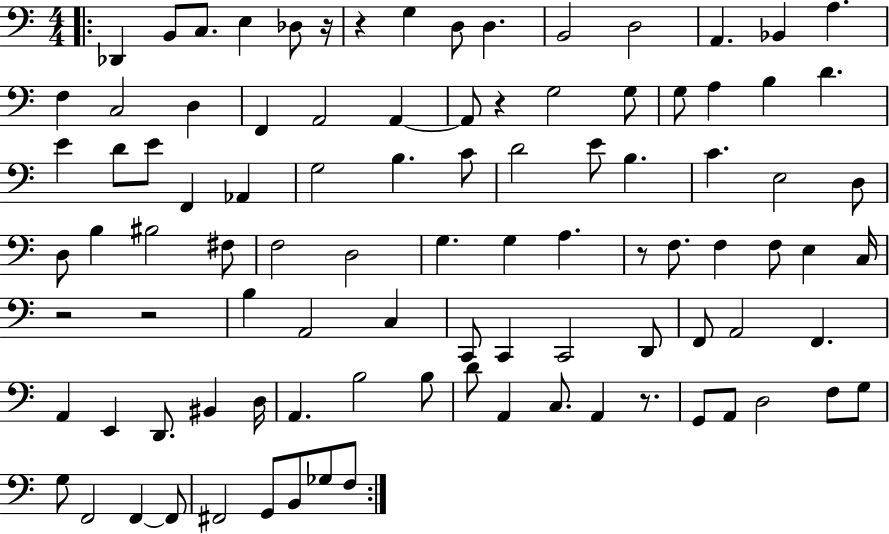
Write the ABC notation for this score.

X:1
T:
M:4/4
L:1/8
K:C clef=bass
|: _D,,2 B,, C,3/2 E,2 _D, z/2 | z2 G,2 D, D,3 | B,,4 D,4 | A,,3 _B,,2 A,3 |
F,2 C,4 D,2 | F,,2 A,,4 A,,2- | A,, z2 G,4 G, | G, A,2 B,2 D3 |
E2 D E F,,2 _A,,2 | G,4 B,3 C | D4 E B,3 | C3 E,4 D, |
D, B,2 ^B,4 ^F, | F,4 D,4 | G,3 G,2 A,3 | z F,3/2 F,2 F, E,2 C,/2 |
z4 z4 | B,2 A,,4 C,2 | C,, C,,2 C,,4 D,, | F,, A,,4 F,,3 |
A,,2 E,,2 D,,3/2 ^B,,2 D,/2 | A,,3 B,4 B, | D A,,2 C,3/2 A,,2 z3/2 | G,, A,, D,4 F, G, |
G, F,,4 F,,2- F,, | ^F,,4 G,, B,, _G, =F, :|